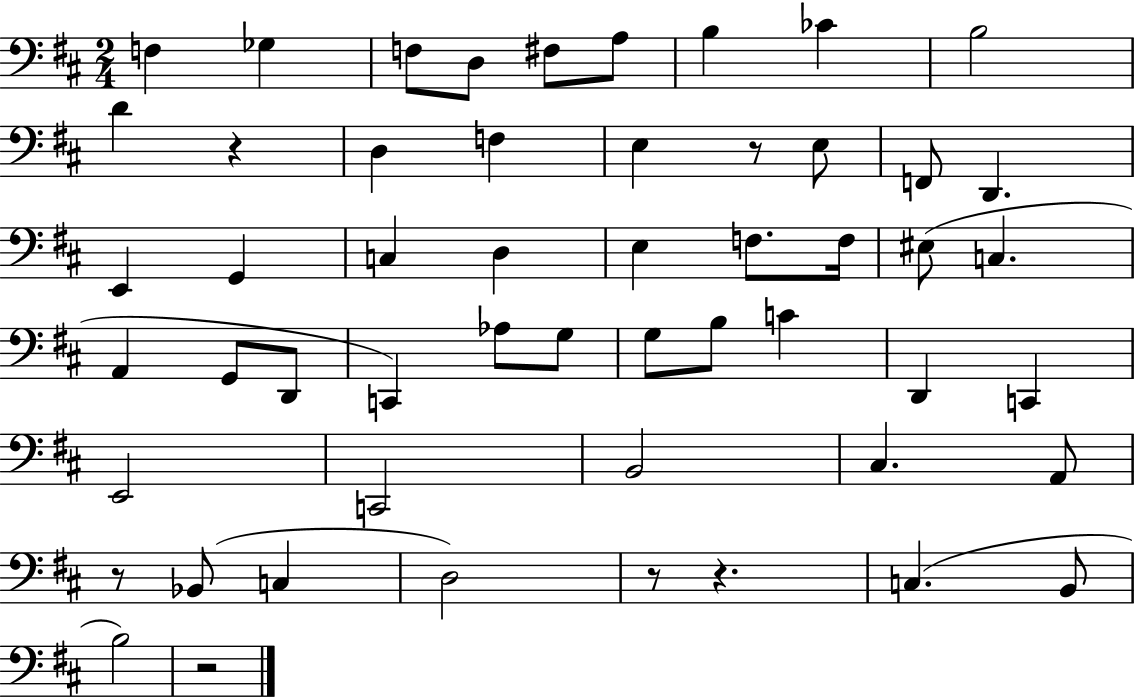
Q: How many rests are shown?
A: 6